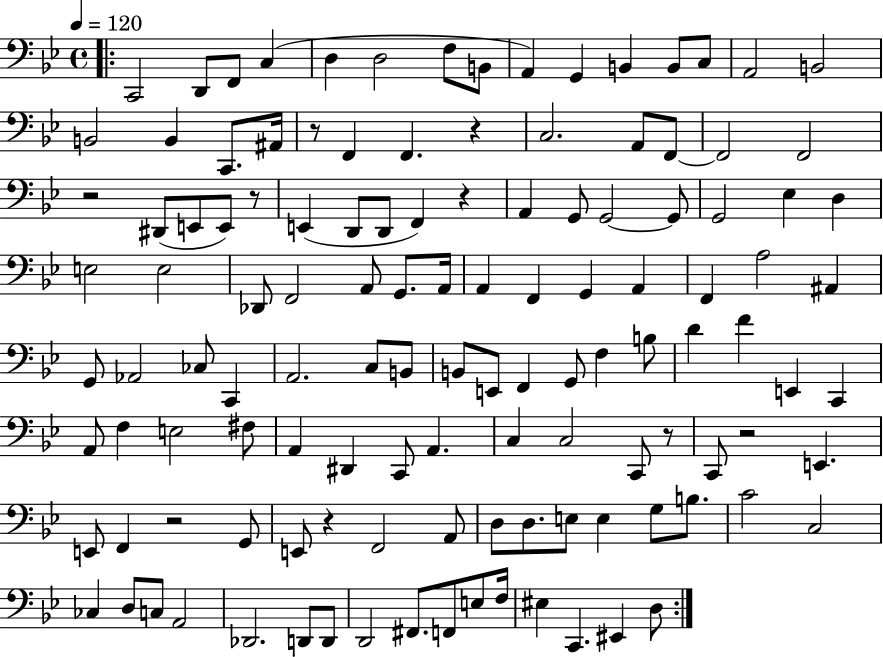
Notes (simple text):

C2/h D2/e F2/e C3/q D3/q D3/h F3/e B2/e A2/q G2/q B2/q B2/e C3/e A2/h B2/h B2/h B2/q C2/e. A#2/s R/e F2/q F2/q. R/q C3/h. A2/e F2/e F2/h F2/h R/h D#2/e E2/e E2/e R/e E2/q D2/e D2/e F2/q R/q A2/q G2/e G2/h G2/e G2/h Eb3/q D3/q E3/h E3/h Db2/e F2/h A2/e G2/e. A2/s A2/q F2/q G2/q A2/q F2/q A3/h A#2/q G2/e Ab2/h Cb3/e C2/q A2/h. C3/e B2/e B2/e E2/e F2/q G2/e F3/q B3/e D4/q F4/q E2/q C2/q A2/e F3/q E3/h F#3/e A2/q D#2/q C2/e A2/q. C3/q C3/h C2/e R/e C2/e R/h E2/q. E2/e F2/q R/h G2/e E2/e R/q F2/h A2/e D3/e D3/e. E3/e E3/q G3/e B3/e. C4/h C3/h Cb3/q D3/e C3/e A2/h Db2/h. D2/e D2/e D2/h F#2/e. F2/e E3/e F3/s E#3/q C2/q. E#2/q D3/e